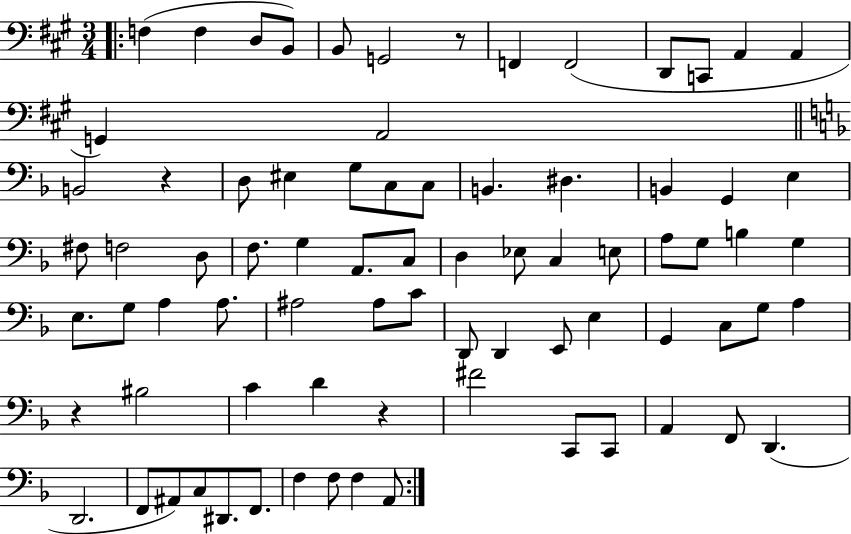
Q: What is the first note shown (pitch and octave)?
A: F3